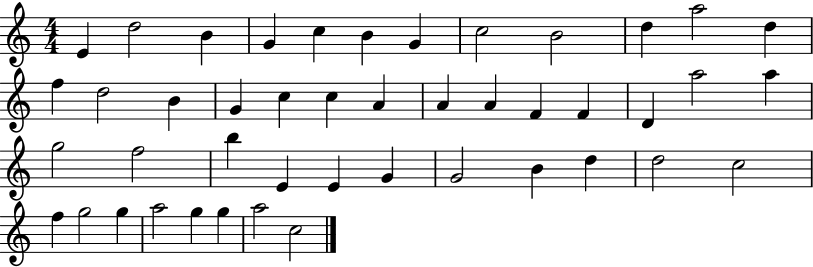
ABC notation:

X:1
T:
M:4/4
L:1/8
K:C
E2 d4 B2 | G2 c2 B2 G2 | c4 B4 | d2 a4 d2 |
f2 d4 B2 | G2 c2 c2 A2 | A2 A2 F2 F2 | D2 a4 a2 |
g4 f4 | b2 E2 E2 G2 | G4 B2 d2 | d4 c4 |
f2 g4 g2 | a4 g2 g2 | a4 c4 |]